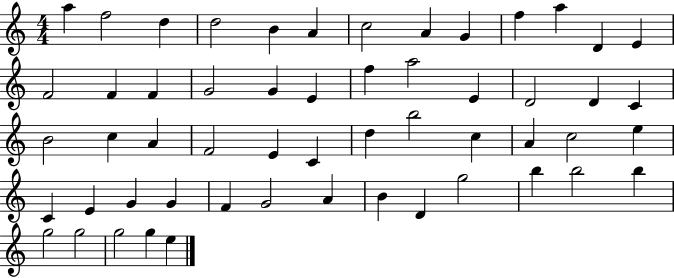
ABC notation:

X:1
T:
M:4/4
L:1/8
K:C
a2 f4 d2 | d4 B2 A2 | c4 A2 G2 | f2 a2 D2 E2 |
F4 F2 F2 | G4 G2 E2 | f2 a4 E2 | D4 D2 C2 |
B4 c2 A2 | F4 E2 C2 | d2 b4 c2 | A2 c4 e2 |
C2 E2 G2 G2 | F2 G4 A2 | B2 D2 g4 | b2 b4 b2 |
g4 g4 | g4 g2 e2 |]